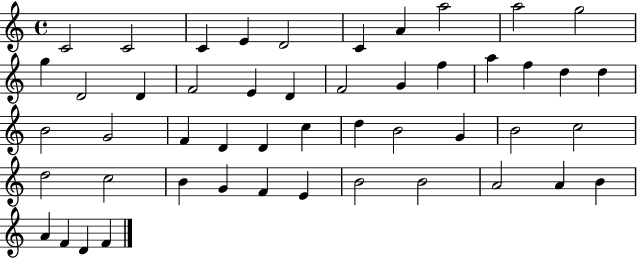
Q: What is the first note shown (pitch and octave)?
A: C4